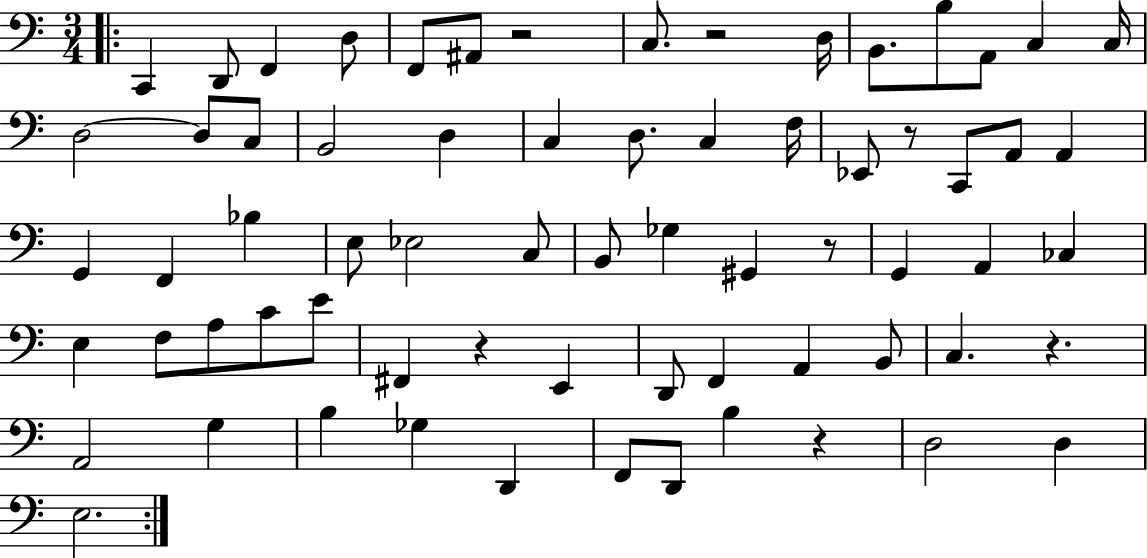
C2/q D2/e F2/q D3/e F2/e A#2/e R/h C3/e. R/h D3/s B2/e. B3/e A2/e C3/q C3/s D3/h D3/e C3/e B2/h D3/q C3/q D3/e. C3/q F3/s Eb2/e R/e C2/e A2/e A2/q G2/q F2/q Bb3/q E3/e Eb3/h C3/e B2/e Gb3/q G#2/q R/e G2/q A2/q Cb3/q E3/q F3/e A3/e C4/e E4/e F#2/q R/q E2/q D2/e F2/q A2/q B2/e C3/q. R/q. A2/h G3/q B3/q Gb3/q D2/q F2/e D2/e B3/q R/q D3/h D3/q E3/h.